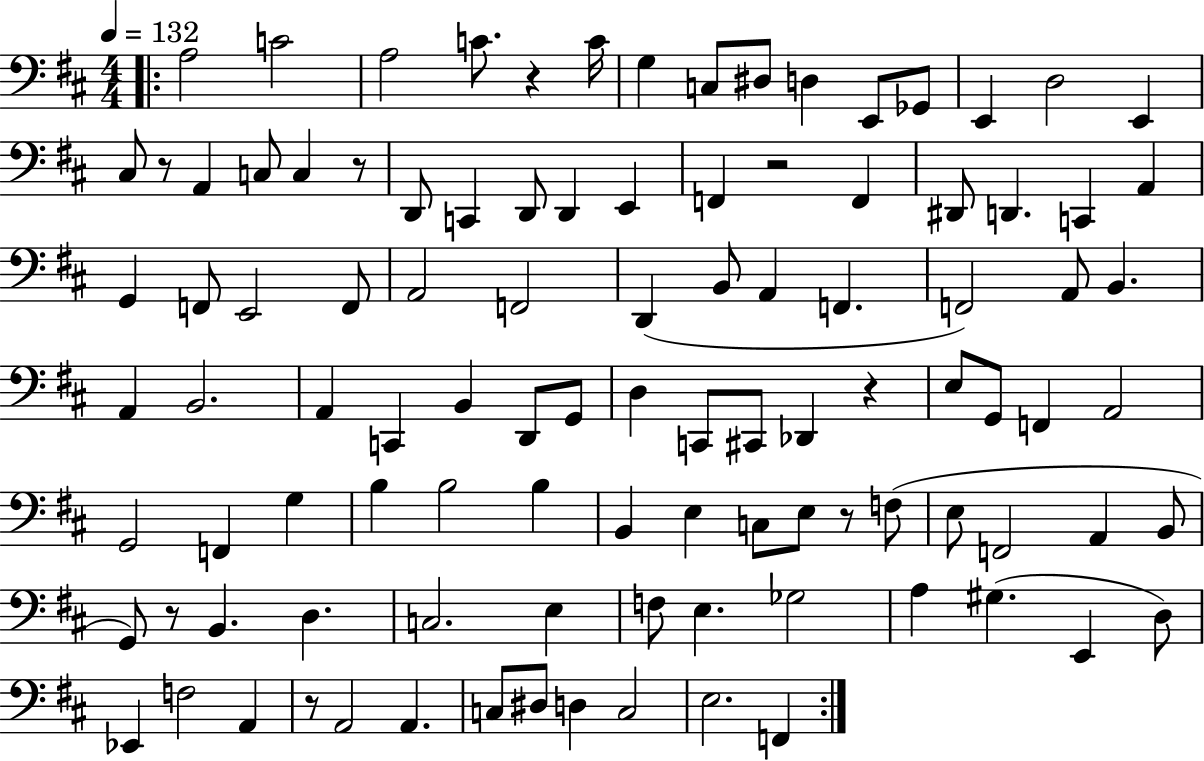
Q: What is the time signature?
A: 4/4